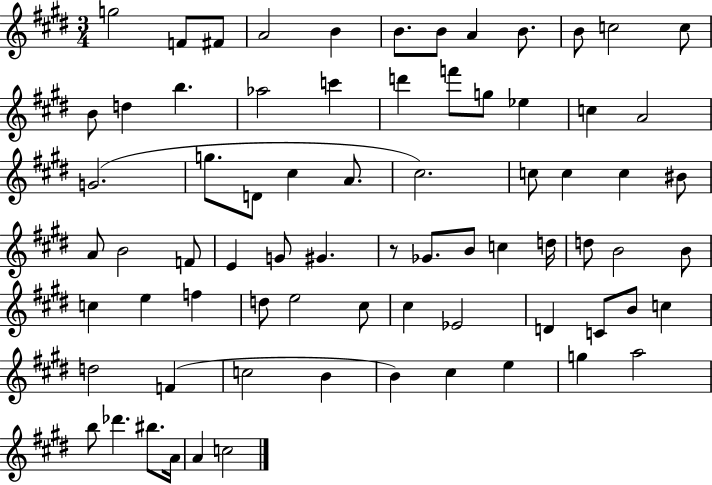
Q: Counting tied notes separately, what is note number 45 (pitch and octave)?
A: B4